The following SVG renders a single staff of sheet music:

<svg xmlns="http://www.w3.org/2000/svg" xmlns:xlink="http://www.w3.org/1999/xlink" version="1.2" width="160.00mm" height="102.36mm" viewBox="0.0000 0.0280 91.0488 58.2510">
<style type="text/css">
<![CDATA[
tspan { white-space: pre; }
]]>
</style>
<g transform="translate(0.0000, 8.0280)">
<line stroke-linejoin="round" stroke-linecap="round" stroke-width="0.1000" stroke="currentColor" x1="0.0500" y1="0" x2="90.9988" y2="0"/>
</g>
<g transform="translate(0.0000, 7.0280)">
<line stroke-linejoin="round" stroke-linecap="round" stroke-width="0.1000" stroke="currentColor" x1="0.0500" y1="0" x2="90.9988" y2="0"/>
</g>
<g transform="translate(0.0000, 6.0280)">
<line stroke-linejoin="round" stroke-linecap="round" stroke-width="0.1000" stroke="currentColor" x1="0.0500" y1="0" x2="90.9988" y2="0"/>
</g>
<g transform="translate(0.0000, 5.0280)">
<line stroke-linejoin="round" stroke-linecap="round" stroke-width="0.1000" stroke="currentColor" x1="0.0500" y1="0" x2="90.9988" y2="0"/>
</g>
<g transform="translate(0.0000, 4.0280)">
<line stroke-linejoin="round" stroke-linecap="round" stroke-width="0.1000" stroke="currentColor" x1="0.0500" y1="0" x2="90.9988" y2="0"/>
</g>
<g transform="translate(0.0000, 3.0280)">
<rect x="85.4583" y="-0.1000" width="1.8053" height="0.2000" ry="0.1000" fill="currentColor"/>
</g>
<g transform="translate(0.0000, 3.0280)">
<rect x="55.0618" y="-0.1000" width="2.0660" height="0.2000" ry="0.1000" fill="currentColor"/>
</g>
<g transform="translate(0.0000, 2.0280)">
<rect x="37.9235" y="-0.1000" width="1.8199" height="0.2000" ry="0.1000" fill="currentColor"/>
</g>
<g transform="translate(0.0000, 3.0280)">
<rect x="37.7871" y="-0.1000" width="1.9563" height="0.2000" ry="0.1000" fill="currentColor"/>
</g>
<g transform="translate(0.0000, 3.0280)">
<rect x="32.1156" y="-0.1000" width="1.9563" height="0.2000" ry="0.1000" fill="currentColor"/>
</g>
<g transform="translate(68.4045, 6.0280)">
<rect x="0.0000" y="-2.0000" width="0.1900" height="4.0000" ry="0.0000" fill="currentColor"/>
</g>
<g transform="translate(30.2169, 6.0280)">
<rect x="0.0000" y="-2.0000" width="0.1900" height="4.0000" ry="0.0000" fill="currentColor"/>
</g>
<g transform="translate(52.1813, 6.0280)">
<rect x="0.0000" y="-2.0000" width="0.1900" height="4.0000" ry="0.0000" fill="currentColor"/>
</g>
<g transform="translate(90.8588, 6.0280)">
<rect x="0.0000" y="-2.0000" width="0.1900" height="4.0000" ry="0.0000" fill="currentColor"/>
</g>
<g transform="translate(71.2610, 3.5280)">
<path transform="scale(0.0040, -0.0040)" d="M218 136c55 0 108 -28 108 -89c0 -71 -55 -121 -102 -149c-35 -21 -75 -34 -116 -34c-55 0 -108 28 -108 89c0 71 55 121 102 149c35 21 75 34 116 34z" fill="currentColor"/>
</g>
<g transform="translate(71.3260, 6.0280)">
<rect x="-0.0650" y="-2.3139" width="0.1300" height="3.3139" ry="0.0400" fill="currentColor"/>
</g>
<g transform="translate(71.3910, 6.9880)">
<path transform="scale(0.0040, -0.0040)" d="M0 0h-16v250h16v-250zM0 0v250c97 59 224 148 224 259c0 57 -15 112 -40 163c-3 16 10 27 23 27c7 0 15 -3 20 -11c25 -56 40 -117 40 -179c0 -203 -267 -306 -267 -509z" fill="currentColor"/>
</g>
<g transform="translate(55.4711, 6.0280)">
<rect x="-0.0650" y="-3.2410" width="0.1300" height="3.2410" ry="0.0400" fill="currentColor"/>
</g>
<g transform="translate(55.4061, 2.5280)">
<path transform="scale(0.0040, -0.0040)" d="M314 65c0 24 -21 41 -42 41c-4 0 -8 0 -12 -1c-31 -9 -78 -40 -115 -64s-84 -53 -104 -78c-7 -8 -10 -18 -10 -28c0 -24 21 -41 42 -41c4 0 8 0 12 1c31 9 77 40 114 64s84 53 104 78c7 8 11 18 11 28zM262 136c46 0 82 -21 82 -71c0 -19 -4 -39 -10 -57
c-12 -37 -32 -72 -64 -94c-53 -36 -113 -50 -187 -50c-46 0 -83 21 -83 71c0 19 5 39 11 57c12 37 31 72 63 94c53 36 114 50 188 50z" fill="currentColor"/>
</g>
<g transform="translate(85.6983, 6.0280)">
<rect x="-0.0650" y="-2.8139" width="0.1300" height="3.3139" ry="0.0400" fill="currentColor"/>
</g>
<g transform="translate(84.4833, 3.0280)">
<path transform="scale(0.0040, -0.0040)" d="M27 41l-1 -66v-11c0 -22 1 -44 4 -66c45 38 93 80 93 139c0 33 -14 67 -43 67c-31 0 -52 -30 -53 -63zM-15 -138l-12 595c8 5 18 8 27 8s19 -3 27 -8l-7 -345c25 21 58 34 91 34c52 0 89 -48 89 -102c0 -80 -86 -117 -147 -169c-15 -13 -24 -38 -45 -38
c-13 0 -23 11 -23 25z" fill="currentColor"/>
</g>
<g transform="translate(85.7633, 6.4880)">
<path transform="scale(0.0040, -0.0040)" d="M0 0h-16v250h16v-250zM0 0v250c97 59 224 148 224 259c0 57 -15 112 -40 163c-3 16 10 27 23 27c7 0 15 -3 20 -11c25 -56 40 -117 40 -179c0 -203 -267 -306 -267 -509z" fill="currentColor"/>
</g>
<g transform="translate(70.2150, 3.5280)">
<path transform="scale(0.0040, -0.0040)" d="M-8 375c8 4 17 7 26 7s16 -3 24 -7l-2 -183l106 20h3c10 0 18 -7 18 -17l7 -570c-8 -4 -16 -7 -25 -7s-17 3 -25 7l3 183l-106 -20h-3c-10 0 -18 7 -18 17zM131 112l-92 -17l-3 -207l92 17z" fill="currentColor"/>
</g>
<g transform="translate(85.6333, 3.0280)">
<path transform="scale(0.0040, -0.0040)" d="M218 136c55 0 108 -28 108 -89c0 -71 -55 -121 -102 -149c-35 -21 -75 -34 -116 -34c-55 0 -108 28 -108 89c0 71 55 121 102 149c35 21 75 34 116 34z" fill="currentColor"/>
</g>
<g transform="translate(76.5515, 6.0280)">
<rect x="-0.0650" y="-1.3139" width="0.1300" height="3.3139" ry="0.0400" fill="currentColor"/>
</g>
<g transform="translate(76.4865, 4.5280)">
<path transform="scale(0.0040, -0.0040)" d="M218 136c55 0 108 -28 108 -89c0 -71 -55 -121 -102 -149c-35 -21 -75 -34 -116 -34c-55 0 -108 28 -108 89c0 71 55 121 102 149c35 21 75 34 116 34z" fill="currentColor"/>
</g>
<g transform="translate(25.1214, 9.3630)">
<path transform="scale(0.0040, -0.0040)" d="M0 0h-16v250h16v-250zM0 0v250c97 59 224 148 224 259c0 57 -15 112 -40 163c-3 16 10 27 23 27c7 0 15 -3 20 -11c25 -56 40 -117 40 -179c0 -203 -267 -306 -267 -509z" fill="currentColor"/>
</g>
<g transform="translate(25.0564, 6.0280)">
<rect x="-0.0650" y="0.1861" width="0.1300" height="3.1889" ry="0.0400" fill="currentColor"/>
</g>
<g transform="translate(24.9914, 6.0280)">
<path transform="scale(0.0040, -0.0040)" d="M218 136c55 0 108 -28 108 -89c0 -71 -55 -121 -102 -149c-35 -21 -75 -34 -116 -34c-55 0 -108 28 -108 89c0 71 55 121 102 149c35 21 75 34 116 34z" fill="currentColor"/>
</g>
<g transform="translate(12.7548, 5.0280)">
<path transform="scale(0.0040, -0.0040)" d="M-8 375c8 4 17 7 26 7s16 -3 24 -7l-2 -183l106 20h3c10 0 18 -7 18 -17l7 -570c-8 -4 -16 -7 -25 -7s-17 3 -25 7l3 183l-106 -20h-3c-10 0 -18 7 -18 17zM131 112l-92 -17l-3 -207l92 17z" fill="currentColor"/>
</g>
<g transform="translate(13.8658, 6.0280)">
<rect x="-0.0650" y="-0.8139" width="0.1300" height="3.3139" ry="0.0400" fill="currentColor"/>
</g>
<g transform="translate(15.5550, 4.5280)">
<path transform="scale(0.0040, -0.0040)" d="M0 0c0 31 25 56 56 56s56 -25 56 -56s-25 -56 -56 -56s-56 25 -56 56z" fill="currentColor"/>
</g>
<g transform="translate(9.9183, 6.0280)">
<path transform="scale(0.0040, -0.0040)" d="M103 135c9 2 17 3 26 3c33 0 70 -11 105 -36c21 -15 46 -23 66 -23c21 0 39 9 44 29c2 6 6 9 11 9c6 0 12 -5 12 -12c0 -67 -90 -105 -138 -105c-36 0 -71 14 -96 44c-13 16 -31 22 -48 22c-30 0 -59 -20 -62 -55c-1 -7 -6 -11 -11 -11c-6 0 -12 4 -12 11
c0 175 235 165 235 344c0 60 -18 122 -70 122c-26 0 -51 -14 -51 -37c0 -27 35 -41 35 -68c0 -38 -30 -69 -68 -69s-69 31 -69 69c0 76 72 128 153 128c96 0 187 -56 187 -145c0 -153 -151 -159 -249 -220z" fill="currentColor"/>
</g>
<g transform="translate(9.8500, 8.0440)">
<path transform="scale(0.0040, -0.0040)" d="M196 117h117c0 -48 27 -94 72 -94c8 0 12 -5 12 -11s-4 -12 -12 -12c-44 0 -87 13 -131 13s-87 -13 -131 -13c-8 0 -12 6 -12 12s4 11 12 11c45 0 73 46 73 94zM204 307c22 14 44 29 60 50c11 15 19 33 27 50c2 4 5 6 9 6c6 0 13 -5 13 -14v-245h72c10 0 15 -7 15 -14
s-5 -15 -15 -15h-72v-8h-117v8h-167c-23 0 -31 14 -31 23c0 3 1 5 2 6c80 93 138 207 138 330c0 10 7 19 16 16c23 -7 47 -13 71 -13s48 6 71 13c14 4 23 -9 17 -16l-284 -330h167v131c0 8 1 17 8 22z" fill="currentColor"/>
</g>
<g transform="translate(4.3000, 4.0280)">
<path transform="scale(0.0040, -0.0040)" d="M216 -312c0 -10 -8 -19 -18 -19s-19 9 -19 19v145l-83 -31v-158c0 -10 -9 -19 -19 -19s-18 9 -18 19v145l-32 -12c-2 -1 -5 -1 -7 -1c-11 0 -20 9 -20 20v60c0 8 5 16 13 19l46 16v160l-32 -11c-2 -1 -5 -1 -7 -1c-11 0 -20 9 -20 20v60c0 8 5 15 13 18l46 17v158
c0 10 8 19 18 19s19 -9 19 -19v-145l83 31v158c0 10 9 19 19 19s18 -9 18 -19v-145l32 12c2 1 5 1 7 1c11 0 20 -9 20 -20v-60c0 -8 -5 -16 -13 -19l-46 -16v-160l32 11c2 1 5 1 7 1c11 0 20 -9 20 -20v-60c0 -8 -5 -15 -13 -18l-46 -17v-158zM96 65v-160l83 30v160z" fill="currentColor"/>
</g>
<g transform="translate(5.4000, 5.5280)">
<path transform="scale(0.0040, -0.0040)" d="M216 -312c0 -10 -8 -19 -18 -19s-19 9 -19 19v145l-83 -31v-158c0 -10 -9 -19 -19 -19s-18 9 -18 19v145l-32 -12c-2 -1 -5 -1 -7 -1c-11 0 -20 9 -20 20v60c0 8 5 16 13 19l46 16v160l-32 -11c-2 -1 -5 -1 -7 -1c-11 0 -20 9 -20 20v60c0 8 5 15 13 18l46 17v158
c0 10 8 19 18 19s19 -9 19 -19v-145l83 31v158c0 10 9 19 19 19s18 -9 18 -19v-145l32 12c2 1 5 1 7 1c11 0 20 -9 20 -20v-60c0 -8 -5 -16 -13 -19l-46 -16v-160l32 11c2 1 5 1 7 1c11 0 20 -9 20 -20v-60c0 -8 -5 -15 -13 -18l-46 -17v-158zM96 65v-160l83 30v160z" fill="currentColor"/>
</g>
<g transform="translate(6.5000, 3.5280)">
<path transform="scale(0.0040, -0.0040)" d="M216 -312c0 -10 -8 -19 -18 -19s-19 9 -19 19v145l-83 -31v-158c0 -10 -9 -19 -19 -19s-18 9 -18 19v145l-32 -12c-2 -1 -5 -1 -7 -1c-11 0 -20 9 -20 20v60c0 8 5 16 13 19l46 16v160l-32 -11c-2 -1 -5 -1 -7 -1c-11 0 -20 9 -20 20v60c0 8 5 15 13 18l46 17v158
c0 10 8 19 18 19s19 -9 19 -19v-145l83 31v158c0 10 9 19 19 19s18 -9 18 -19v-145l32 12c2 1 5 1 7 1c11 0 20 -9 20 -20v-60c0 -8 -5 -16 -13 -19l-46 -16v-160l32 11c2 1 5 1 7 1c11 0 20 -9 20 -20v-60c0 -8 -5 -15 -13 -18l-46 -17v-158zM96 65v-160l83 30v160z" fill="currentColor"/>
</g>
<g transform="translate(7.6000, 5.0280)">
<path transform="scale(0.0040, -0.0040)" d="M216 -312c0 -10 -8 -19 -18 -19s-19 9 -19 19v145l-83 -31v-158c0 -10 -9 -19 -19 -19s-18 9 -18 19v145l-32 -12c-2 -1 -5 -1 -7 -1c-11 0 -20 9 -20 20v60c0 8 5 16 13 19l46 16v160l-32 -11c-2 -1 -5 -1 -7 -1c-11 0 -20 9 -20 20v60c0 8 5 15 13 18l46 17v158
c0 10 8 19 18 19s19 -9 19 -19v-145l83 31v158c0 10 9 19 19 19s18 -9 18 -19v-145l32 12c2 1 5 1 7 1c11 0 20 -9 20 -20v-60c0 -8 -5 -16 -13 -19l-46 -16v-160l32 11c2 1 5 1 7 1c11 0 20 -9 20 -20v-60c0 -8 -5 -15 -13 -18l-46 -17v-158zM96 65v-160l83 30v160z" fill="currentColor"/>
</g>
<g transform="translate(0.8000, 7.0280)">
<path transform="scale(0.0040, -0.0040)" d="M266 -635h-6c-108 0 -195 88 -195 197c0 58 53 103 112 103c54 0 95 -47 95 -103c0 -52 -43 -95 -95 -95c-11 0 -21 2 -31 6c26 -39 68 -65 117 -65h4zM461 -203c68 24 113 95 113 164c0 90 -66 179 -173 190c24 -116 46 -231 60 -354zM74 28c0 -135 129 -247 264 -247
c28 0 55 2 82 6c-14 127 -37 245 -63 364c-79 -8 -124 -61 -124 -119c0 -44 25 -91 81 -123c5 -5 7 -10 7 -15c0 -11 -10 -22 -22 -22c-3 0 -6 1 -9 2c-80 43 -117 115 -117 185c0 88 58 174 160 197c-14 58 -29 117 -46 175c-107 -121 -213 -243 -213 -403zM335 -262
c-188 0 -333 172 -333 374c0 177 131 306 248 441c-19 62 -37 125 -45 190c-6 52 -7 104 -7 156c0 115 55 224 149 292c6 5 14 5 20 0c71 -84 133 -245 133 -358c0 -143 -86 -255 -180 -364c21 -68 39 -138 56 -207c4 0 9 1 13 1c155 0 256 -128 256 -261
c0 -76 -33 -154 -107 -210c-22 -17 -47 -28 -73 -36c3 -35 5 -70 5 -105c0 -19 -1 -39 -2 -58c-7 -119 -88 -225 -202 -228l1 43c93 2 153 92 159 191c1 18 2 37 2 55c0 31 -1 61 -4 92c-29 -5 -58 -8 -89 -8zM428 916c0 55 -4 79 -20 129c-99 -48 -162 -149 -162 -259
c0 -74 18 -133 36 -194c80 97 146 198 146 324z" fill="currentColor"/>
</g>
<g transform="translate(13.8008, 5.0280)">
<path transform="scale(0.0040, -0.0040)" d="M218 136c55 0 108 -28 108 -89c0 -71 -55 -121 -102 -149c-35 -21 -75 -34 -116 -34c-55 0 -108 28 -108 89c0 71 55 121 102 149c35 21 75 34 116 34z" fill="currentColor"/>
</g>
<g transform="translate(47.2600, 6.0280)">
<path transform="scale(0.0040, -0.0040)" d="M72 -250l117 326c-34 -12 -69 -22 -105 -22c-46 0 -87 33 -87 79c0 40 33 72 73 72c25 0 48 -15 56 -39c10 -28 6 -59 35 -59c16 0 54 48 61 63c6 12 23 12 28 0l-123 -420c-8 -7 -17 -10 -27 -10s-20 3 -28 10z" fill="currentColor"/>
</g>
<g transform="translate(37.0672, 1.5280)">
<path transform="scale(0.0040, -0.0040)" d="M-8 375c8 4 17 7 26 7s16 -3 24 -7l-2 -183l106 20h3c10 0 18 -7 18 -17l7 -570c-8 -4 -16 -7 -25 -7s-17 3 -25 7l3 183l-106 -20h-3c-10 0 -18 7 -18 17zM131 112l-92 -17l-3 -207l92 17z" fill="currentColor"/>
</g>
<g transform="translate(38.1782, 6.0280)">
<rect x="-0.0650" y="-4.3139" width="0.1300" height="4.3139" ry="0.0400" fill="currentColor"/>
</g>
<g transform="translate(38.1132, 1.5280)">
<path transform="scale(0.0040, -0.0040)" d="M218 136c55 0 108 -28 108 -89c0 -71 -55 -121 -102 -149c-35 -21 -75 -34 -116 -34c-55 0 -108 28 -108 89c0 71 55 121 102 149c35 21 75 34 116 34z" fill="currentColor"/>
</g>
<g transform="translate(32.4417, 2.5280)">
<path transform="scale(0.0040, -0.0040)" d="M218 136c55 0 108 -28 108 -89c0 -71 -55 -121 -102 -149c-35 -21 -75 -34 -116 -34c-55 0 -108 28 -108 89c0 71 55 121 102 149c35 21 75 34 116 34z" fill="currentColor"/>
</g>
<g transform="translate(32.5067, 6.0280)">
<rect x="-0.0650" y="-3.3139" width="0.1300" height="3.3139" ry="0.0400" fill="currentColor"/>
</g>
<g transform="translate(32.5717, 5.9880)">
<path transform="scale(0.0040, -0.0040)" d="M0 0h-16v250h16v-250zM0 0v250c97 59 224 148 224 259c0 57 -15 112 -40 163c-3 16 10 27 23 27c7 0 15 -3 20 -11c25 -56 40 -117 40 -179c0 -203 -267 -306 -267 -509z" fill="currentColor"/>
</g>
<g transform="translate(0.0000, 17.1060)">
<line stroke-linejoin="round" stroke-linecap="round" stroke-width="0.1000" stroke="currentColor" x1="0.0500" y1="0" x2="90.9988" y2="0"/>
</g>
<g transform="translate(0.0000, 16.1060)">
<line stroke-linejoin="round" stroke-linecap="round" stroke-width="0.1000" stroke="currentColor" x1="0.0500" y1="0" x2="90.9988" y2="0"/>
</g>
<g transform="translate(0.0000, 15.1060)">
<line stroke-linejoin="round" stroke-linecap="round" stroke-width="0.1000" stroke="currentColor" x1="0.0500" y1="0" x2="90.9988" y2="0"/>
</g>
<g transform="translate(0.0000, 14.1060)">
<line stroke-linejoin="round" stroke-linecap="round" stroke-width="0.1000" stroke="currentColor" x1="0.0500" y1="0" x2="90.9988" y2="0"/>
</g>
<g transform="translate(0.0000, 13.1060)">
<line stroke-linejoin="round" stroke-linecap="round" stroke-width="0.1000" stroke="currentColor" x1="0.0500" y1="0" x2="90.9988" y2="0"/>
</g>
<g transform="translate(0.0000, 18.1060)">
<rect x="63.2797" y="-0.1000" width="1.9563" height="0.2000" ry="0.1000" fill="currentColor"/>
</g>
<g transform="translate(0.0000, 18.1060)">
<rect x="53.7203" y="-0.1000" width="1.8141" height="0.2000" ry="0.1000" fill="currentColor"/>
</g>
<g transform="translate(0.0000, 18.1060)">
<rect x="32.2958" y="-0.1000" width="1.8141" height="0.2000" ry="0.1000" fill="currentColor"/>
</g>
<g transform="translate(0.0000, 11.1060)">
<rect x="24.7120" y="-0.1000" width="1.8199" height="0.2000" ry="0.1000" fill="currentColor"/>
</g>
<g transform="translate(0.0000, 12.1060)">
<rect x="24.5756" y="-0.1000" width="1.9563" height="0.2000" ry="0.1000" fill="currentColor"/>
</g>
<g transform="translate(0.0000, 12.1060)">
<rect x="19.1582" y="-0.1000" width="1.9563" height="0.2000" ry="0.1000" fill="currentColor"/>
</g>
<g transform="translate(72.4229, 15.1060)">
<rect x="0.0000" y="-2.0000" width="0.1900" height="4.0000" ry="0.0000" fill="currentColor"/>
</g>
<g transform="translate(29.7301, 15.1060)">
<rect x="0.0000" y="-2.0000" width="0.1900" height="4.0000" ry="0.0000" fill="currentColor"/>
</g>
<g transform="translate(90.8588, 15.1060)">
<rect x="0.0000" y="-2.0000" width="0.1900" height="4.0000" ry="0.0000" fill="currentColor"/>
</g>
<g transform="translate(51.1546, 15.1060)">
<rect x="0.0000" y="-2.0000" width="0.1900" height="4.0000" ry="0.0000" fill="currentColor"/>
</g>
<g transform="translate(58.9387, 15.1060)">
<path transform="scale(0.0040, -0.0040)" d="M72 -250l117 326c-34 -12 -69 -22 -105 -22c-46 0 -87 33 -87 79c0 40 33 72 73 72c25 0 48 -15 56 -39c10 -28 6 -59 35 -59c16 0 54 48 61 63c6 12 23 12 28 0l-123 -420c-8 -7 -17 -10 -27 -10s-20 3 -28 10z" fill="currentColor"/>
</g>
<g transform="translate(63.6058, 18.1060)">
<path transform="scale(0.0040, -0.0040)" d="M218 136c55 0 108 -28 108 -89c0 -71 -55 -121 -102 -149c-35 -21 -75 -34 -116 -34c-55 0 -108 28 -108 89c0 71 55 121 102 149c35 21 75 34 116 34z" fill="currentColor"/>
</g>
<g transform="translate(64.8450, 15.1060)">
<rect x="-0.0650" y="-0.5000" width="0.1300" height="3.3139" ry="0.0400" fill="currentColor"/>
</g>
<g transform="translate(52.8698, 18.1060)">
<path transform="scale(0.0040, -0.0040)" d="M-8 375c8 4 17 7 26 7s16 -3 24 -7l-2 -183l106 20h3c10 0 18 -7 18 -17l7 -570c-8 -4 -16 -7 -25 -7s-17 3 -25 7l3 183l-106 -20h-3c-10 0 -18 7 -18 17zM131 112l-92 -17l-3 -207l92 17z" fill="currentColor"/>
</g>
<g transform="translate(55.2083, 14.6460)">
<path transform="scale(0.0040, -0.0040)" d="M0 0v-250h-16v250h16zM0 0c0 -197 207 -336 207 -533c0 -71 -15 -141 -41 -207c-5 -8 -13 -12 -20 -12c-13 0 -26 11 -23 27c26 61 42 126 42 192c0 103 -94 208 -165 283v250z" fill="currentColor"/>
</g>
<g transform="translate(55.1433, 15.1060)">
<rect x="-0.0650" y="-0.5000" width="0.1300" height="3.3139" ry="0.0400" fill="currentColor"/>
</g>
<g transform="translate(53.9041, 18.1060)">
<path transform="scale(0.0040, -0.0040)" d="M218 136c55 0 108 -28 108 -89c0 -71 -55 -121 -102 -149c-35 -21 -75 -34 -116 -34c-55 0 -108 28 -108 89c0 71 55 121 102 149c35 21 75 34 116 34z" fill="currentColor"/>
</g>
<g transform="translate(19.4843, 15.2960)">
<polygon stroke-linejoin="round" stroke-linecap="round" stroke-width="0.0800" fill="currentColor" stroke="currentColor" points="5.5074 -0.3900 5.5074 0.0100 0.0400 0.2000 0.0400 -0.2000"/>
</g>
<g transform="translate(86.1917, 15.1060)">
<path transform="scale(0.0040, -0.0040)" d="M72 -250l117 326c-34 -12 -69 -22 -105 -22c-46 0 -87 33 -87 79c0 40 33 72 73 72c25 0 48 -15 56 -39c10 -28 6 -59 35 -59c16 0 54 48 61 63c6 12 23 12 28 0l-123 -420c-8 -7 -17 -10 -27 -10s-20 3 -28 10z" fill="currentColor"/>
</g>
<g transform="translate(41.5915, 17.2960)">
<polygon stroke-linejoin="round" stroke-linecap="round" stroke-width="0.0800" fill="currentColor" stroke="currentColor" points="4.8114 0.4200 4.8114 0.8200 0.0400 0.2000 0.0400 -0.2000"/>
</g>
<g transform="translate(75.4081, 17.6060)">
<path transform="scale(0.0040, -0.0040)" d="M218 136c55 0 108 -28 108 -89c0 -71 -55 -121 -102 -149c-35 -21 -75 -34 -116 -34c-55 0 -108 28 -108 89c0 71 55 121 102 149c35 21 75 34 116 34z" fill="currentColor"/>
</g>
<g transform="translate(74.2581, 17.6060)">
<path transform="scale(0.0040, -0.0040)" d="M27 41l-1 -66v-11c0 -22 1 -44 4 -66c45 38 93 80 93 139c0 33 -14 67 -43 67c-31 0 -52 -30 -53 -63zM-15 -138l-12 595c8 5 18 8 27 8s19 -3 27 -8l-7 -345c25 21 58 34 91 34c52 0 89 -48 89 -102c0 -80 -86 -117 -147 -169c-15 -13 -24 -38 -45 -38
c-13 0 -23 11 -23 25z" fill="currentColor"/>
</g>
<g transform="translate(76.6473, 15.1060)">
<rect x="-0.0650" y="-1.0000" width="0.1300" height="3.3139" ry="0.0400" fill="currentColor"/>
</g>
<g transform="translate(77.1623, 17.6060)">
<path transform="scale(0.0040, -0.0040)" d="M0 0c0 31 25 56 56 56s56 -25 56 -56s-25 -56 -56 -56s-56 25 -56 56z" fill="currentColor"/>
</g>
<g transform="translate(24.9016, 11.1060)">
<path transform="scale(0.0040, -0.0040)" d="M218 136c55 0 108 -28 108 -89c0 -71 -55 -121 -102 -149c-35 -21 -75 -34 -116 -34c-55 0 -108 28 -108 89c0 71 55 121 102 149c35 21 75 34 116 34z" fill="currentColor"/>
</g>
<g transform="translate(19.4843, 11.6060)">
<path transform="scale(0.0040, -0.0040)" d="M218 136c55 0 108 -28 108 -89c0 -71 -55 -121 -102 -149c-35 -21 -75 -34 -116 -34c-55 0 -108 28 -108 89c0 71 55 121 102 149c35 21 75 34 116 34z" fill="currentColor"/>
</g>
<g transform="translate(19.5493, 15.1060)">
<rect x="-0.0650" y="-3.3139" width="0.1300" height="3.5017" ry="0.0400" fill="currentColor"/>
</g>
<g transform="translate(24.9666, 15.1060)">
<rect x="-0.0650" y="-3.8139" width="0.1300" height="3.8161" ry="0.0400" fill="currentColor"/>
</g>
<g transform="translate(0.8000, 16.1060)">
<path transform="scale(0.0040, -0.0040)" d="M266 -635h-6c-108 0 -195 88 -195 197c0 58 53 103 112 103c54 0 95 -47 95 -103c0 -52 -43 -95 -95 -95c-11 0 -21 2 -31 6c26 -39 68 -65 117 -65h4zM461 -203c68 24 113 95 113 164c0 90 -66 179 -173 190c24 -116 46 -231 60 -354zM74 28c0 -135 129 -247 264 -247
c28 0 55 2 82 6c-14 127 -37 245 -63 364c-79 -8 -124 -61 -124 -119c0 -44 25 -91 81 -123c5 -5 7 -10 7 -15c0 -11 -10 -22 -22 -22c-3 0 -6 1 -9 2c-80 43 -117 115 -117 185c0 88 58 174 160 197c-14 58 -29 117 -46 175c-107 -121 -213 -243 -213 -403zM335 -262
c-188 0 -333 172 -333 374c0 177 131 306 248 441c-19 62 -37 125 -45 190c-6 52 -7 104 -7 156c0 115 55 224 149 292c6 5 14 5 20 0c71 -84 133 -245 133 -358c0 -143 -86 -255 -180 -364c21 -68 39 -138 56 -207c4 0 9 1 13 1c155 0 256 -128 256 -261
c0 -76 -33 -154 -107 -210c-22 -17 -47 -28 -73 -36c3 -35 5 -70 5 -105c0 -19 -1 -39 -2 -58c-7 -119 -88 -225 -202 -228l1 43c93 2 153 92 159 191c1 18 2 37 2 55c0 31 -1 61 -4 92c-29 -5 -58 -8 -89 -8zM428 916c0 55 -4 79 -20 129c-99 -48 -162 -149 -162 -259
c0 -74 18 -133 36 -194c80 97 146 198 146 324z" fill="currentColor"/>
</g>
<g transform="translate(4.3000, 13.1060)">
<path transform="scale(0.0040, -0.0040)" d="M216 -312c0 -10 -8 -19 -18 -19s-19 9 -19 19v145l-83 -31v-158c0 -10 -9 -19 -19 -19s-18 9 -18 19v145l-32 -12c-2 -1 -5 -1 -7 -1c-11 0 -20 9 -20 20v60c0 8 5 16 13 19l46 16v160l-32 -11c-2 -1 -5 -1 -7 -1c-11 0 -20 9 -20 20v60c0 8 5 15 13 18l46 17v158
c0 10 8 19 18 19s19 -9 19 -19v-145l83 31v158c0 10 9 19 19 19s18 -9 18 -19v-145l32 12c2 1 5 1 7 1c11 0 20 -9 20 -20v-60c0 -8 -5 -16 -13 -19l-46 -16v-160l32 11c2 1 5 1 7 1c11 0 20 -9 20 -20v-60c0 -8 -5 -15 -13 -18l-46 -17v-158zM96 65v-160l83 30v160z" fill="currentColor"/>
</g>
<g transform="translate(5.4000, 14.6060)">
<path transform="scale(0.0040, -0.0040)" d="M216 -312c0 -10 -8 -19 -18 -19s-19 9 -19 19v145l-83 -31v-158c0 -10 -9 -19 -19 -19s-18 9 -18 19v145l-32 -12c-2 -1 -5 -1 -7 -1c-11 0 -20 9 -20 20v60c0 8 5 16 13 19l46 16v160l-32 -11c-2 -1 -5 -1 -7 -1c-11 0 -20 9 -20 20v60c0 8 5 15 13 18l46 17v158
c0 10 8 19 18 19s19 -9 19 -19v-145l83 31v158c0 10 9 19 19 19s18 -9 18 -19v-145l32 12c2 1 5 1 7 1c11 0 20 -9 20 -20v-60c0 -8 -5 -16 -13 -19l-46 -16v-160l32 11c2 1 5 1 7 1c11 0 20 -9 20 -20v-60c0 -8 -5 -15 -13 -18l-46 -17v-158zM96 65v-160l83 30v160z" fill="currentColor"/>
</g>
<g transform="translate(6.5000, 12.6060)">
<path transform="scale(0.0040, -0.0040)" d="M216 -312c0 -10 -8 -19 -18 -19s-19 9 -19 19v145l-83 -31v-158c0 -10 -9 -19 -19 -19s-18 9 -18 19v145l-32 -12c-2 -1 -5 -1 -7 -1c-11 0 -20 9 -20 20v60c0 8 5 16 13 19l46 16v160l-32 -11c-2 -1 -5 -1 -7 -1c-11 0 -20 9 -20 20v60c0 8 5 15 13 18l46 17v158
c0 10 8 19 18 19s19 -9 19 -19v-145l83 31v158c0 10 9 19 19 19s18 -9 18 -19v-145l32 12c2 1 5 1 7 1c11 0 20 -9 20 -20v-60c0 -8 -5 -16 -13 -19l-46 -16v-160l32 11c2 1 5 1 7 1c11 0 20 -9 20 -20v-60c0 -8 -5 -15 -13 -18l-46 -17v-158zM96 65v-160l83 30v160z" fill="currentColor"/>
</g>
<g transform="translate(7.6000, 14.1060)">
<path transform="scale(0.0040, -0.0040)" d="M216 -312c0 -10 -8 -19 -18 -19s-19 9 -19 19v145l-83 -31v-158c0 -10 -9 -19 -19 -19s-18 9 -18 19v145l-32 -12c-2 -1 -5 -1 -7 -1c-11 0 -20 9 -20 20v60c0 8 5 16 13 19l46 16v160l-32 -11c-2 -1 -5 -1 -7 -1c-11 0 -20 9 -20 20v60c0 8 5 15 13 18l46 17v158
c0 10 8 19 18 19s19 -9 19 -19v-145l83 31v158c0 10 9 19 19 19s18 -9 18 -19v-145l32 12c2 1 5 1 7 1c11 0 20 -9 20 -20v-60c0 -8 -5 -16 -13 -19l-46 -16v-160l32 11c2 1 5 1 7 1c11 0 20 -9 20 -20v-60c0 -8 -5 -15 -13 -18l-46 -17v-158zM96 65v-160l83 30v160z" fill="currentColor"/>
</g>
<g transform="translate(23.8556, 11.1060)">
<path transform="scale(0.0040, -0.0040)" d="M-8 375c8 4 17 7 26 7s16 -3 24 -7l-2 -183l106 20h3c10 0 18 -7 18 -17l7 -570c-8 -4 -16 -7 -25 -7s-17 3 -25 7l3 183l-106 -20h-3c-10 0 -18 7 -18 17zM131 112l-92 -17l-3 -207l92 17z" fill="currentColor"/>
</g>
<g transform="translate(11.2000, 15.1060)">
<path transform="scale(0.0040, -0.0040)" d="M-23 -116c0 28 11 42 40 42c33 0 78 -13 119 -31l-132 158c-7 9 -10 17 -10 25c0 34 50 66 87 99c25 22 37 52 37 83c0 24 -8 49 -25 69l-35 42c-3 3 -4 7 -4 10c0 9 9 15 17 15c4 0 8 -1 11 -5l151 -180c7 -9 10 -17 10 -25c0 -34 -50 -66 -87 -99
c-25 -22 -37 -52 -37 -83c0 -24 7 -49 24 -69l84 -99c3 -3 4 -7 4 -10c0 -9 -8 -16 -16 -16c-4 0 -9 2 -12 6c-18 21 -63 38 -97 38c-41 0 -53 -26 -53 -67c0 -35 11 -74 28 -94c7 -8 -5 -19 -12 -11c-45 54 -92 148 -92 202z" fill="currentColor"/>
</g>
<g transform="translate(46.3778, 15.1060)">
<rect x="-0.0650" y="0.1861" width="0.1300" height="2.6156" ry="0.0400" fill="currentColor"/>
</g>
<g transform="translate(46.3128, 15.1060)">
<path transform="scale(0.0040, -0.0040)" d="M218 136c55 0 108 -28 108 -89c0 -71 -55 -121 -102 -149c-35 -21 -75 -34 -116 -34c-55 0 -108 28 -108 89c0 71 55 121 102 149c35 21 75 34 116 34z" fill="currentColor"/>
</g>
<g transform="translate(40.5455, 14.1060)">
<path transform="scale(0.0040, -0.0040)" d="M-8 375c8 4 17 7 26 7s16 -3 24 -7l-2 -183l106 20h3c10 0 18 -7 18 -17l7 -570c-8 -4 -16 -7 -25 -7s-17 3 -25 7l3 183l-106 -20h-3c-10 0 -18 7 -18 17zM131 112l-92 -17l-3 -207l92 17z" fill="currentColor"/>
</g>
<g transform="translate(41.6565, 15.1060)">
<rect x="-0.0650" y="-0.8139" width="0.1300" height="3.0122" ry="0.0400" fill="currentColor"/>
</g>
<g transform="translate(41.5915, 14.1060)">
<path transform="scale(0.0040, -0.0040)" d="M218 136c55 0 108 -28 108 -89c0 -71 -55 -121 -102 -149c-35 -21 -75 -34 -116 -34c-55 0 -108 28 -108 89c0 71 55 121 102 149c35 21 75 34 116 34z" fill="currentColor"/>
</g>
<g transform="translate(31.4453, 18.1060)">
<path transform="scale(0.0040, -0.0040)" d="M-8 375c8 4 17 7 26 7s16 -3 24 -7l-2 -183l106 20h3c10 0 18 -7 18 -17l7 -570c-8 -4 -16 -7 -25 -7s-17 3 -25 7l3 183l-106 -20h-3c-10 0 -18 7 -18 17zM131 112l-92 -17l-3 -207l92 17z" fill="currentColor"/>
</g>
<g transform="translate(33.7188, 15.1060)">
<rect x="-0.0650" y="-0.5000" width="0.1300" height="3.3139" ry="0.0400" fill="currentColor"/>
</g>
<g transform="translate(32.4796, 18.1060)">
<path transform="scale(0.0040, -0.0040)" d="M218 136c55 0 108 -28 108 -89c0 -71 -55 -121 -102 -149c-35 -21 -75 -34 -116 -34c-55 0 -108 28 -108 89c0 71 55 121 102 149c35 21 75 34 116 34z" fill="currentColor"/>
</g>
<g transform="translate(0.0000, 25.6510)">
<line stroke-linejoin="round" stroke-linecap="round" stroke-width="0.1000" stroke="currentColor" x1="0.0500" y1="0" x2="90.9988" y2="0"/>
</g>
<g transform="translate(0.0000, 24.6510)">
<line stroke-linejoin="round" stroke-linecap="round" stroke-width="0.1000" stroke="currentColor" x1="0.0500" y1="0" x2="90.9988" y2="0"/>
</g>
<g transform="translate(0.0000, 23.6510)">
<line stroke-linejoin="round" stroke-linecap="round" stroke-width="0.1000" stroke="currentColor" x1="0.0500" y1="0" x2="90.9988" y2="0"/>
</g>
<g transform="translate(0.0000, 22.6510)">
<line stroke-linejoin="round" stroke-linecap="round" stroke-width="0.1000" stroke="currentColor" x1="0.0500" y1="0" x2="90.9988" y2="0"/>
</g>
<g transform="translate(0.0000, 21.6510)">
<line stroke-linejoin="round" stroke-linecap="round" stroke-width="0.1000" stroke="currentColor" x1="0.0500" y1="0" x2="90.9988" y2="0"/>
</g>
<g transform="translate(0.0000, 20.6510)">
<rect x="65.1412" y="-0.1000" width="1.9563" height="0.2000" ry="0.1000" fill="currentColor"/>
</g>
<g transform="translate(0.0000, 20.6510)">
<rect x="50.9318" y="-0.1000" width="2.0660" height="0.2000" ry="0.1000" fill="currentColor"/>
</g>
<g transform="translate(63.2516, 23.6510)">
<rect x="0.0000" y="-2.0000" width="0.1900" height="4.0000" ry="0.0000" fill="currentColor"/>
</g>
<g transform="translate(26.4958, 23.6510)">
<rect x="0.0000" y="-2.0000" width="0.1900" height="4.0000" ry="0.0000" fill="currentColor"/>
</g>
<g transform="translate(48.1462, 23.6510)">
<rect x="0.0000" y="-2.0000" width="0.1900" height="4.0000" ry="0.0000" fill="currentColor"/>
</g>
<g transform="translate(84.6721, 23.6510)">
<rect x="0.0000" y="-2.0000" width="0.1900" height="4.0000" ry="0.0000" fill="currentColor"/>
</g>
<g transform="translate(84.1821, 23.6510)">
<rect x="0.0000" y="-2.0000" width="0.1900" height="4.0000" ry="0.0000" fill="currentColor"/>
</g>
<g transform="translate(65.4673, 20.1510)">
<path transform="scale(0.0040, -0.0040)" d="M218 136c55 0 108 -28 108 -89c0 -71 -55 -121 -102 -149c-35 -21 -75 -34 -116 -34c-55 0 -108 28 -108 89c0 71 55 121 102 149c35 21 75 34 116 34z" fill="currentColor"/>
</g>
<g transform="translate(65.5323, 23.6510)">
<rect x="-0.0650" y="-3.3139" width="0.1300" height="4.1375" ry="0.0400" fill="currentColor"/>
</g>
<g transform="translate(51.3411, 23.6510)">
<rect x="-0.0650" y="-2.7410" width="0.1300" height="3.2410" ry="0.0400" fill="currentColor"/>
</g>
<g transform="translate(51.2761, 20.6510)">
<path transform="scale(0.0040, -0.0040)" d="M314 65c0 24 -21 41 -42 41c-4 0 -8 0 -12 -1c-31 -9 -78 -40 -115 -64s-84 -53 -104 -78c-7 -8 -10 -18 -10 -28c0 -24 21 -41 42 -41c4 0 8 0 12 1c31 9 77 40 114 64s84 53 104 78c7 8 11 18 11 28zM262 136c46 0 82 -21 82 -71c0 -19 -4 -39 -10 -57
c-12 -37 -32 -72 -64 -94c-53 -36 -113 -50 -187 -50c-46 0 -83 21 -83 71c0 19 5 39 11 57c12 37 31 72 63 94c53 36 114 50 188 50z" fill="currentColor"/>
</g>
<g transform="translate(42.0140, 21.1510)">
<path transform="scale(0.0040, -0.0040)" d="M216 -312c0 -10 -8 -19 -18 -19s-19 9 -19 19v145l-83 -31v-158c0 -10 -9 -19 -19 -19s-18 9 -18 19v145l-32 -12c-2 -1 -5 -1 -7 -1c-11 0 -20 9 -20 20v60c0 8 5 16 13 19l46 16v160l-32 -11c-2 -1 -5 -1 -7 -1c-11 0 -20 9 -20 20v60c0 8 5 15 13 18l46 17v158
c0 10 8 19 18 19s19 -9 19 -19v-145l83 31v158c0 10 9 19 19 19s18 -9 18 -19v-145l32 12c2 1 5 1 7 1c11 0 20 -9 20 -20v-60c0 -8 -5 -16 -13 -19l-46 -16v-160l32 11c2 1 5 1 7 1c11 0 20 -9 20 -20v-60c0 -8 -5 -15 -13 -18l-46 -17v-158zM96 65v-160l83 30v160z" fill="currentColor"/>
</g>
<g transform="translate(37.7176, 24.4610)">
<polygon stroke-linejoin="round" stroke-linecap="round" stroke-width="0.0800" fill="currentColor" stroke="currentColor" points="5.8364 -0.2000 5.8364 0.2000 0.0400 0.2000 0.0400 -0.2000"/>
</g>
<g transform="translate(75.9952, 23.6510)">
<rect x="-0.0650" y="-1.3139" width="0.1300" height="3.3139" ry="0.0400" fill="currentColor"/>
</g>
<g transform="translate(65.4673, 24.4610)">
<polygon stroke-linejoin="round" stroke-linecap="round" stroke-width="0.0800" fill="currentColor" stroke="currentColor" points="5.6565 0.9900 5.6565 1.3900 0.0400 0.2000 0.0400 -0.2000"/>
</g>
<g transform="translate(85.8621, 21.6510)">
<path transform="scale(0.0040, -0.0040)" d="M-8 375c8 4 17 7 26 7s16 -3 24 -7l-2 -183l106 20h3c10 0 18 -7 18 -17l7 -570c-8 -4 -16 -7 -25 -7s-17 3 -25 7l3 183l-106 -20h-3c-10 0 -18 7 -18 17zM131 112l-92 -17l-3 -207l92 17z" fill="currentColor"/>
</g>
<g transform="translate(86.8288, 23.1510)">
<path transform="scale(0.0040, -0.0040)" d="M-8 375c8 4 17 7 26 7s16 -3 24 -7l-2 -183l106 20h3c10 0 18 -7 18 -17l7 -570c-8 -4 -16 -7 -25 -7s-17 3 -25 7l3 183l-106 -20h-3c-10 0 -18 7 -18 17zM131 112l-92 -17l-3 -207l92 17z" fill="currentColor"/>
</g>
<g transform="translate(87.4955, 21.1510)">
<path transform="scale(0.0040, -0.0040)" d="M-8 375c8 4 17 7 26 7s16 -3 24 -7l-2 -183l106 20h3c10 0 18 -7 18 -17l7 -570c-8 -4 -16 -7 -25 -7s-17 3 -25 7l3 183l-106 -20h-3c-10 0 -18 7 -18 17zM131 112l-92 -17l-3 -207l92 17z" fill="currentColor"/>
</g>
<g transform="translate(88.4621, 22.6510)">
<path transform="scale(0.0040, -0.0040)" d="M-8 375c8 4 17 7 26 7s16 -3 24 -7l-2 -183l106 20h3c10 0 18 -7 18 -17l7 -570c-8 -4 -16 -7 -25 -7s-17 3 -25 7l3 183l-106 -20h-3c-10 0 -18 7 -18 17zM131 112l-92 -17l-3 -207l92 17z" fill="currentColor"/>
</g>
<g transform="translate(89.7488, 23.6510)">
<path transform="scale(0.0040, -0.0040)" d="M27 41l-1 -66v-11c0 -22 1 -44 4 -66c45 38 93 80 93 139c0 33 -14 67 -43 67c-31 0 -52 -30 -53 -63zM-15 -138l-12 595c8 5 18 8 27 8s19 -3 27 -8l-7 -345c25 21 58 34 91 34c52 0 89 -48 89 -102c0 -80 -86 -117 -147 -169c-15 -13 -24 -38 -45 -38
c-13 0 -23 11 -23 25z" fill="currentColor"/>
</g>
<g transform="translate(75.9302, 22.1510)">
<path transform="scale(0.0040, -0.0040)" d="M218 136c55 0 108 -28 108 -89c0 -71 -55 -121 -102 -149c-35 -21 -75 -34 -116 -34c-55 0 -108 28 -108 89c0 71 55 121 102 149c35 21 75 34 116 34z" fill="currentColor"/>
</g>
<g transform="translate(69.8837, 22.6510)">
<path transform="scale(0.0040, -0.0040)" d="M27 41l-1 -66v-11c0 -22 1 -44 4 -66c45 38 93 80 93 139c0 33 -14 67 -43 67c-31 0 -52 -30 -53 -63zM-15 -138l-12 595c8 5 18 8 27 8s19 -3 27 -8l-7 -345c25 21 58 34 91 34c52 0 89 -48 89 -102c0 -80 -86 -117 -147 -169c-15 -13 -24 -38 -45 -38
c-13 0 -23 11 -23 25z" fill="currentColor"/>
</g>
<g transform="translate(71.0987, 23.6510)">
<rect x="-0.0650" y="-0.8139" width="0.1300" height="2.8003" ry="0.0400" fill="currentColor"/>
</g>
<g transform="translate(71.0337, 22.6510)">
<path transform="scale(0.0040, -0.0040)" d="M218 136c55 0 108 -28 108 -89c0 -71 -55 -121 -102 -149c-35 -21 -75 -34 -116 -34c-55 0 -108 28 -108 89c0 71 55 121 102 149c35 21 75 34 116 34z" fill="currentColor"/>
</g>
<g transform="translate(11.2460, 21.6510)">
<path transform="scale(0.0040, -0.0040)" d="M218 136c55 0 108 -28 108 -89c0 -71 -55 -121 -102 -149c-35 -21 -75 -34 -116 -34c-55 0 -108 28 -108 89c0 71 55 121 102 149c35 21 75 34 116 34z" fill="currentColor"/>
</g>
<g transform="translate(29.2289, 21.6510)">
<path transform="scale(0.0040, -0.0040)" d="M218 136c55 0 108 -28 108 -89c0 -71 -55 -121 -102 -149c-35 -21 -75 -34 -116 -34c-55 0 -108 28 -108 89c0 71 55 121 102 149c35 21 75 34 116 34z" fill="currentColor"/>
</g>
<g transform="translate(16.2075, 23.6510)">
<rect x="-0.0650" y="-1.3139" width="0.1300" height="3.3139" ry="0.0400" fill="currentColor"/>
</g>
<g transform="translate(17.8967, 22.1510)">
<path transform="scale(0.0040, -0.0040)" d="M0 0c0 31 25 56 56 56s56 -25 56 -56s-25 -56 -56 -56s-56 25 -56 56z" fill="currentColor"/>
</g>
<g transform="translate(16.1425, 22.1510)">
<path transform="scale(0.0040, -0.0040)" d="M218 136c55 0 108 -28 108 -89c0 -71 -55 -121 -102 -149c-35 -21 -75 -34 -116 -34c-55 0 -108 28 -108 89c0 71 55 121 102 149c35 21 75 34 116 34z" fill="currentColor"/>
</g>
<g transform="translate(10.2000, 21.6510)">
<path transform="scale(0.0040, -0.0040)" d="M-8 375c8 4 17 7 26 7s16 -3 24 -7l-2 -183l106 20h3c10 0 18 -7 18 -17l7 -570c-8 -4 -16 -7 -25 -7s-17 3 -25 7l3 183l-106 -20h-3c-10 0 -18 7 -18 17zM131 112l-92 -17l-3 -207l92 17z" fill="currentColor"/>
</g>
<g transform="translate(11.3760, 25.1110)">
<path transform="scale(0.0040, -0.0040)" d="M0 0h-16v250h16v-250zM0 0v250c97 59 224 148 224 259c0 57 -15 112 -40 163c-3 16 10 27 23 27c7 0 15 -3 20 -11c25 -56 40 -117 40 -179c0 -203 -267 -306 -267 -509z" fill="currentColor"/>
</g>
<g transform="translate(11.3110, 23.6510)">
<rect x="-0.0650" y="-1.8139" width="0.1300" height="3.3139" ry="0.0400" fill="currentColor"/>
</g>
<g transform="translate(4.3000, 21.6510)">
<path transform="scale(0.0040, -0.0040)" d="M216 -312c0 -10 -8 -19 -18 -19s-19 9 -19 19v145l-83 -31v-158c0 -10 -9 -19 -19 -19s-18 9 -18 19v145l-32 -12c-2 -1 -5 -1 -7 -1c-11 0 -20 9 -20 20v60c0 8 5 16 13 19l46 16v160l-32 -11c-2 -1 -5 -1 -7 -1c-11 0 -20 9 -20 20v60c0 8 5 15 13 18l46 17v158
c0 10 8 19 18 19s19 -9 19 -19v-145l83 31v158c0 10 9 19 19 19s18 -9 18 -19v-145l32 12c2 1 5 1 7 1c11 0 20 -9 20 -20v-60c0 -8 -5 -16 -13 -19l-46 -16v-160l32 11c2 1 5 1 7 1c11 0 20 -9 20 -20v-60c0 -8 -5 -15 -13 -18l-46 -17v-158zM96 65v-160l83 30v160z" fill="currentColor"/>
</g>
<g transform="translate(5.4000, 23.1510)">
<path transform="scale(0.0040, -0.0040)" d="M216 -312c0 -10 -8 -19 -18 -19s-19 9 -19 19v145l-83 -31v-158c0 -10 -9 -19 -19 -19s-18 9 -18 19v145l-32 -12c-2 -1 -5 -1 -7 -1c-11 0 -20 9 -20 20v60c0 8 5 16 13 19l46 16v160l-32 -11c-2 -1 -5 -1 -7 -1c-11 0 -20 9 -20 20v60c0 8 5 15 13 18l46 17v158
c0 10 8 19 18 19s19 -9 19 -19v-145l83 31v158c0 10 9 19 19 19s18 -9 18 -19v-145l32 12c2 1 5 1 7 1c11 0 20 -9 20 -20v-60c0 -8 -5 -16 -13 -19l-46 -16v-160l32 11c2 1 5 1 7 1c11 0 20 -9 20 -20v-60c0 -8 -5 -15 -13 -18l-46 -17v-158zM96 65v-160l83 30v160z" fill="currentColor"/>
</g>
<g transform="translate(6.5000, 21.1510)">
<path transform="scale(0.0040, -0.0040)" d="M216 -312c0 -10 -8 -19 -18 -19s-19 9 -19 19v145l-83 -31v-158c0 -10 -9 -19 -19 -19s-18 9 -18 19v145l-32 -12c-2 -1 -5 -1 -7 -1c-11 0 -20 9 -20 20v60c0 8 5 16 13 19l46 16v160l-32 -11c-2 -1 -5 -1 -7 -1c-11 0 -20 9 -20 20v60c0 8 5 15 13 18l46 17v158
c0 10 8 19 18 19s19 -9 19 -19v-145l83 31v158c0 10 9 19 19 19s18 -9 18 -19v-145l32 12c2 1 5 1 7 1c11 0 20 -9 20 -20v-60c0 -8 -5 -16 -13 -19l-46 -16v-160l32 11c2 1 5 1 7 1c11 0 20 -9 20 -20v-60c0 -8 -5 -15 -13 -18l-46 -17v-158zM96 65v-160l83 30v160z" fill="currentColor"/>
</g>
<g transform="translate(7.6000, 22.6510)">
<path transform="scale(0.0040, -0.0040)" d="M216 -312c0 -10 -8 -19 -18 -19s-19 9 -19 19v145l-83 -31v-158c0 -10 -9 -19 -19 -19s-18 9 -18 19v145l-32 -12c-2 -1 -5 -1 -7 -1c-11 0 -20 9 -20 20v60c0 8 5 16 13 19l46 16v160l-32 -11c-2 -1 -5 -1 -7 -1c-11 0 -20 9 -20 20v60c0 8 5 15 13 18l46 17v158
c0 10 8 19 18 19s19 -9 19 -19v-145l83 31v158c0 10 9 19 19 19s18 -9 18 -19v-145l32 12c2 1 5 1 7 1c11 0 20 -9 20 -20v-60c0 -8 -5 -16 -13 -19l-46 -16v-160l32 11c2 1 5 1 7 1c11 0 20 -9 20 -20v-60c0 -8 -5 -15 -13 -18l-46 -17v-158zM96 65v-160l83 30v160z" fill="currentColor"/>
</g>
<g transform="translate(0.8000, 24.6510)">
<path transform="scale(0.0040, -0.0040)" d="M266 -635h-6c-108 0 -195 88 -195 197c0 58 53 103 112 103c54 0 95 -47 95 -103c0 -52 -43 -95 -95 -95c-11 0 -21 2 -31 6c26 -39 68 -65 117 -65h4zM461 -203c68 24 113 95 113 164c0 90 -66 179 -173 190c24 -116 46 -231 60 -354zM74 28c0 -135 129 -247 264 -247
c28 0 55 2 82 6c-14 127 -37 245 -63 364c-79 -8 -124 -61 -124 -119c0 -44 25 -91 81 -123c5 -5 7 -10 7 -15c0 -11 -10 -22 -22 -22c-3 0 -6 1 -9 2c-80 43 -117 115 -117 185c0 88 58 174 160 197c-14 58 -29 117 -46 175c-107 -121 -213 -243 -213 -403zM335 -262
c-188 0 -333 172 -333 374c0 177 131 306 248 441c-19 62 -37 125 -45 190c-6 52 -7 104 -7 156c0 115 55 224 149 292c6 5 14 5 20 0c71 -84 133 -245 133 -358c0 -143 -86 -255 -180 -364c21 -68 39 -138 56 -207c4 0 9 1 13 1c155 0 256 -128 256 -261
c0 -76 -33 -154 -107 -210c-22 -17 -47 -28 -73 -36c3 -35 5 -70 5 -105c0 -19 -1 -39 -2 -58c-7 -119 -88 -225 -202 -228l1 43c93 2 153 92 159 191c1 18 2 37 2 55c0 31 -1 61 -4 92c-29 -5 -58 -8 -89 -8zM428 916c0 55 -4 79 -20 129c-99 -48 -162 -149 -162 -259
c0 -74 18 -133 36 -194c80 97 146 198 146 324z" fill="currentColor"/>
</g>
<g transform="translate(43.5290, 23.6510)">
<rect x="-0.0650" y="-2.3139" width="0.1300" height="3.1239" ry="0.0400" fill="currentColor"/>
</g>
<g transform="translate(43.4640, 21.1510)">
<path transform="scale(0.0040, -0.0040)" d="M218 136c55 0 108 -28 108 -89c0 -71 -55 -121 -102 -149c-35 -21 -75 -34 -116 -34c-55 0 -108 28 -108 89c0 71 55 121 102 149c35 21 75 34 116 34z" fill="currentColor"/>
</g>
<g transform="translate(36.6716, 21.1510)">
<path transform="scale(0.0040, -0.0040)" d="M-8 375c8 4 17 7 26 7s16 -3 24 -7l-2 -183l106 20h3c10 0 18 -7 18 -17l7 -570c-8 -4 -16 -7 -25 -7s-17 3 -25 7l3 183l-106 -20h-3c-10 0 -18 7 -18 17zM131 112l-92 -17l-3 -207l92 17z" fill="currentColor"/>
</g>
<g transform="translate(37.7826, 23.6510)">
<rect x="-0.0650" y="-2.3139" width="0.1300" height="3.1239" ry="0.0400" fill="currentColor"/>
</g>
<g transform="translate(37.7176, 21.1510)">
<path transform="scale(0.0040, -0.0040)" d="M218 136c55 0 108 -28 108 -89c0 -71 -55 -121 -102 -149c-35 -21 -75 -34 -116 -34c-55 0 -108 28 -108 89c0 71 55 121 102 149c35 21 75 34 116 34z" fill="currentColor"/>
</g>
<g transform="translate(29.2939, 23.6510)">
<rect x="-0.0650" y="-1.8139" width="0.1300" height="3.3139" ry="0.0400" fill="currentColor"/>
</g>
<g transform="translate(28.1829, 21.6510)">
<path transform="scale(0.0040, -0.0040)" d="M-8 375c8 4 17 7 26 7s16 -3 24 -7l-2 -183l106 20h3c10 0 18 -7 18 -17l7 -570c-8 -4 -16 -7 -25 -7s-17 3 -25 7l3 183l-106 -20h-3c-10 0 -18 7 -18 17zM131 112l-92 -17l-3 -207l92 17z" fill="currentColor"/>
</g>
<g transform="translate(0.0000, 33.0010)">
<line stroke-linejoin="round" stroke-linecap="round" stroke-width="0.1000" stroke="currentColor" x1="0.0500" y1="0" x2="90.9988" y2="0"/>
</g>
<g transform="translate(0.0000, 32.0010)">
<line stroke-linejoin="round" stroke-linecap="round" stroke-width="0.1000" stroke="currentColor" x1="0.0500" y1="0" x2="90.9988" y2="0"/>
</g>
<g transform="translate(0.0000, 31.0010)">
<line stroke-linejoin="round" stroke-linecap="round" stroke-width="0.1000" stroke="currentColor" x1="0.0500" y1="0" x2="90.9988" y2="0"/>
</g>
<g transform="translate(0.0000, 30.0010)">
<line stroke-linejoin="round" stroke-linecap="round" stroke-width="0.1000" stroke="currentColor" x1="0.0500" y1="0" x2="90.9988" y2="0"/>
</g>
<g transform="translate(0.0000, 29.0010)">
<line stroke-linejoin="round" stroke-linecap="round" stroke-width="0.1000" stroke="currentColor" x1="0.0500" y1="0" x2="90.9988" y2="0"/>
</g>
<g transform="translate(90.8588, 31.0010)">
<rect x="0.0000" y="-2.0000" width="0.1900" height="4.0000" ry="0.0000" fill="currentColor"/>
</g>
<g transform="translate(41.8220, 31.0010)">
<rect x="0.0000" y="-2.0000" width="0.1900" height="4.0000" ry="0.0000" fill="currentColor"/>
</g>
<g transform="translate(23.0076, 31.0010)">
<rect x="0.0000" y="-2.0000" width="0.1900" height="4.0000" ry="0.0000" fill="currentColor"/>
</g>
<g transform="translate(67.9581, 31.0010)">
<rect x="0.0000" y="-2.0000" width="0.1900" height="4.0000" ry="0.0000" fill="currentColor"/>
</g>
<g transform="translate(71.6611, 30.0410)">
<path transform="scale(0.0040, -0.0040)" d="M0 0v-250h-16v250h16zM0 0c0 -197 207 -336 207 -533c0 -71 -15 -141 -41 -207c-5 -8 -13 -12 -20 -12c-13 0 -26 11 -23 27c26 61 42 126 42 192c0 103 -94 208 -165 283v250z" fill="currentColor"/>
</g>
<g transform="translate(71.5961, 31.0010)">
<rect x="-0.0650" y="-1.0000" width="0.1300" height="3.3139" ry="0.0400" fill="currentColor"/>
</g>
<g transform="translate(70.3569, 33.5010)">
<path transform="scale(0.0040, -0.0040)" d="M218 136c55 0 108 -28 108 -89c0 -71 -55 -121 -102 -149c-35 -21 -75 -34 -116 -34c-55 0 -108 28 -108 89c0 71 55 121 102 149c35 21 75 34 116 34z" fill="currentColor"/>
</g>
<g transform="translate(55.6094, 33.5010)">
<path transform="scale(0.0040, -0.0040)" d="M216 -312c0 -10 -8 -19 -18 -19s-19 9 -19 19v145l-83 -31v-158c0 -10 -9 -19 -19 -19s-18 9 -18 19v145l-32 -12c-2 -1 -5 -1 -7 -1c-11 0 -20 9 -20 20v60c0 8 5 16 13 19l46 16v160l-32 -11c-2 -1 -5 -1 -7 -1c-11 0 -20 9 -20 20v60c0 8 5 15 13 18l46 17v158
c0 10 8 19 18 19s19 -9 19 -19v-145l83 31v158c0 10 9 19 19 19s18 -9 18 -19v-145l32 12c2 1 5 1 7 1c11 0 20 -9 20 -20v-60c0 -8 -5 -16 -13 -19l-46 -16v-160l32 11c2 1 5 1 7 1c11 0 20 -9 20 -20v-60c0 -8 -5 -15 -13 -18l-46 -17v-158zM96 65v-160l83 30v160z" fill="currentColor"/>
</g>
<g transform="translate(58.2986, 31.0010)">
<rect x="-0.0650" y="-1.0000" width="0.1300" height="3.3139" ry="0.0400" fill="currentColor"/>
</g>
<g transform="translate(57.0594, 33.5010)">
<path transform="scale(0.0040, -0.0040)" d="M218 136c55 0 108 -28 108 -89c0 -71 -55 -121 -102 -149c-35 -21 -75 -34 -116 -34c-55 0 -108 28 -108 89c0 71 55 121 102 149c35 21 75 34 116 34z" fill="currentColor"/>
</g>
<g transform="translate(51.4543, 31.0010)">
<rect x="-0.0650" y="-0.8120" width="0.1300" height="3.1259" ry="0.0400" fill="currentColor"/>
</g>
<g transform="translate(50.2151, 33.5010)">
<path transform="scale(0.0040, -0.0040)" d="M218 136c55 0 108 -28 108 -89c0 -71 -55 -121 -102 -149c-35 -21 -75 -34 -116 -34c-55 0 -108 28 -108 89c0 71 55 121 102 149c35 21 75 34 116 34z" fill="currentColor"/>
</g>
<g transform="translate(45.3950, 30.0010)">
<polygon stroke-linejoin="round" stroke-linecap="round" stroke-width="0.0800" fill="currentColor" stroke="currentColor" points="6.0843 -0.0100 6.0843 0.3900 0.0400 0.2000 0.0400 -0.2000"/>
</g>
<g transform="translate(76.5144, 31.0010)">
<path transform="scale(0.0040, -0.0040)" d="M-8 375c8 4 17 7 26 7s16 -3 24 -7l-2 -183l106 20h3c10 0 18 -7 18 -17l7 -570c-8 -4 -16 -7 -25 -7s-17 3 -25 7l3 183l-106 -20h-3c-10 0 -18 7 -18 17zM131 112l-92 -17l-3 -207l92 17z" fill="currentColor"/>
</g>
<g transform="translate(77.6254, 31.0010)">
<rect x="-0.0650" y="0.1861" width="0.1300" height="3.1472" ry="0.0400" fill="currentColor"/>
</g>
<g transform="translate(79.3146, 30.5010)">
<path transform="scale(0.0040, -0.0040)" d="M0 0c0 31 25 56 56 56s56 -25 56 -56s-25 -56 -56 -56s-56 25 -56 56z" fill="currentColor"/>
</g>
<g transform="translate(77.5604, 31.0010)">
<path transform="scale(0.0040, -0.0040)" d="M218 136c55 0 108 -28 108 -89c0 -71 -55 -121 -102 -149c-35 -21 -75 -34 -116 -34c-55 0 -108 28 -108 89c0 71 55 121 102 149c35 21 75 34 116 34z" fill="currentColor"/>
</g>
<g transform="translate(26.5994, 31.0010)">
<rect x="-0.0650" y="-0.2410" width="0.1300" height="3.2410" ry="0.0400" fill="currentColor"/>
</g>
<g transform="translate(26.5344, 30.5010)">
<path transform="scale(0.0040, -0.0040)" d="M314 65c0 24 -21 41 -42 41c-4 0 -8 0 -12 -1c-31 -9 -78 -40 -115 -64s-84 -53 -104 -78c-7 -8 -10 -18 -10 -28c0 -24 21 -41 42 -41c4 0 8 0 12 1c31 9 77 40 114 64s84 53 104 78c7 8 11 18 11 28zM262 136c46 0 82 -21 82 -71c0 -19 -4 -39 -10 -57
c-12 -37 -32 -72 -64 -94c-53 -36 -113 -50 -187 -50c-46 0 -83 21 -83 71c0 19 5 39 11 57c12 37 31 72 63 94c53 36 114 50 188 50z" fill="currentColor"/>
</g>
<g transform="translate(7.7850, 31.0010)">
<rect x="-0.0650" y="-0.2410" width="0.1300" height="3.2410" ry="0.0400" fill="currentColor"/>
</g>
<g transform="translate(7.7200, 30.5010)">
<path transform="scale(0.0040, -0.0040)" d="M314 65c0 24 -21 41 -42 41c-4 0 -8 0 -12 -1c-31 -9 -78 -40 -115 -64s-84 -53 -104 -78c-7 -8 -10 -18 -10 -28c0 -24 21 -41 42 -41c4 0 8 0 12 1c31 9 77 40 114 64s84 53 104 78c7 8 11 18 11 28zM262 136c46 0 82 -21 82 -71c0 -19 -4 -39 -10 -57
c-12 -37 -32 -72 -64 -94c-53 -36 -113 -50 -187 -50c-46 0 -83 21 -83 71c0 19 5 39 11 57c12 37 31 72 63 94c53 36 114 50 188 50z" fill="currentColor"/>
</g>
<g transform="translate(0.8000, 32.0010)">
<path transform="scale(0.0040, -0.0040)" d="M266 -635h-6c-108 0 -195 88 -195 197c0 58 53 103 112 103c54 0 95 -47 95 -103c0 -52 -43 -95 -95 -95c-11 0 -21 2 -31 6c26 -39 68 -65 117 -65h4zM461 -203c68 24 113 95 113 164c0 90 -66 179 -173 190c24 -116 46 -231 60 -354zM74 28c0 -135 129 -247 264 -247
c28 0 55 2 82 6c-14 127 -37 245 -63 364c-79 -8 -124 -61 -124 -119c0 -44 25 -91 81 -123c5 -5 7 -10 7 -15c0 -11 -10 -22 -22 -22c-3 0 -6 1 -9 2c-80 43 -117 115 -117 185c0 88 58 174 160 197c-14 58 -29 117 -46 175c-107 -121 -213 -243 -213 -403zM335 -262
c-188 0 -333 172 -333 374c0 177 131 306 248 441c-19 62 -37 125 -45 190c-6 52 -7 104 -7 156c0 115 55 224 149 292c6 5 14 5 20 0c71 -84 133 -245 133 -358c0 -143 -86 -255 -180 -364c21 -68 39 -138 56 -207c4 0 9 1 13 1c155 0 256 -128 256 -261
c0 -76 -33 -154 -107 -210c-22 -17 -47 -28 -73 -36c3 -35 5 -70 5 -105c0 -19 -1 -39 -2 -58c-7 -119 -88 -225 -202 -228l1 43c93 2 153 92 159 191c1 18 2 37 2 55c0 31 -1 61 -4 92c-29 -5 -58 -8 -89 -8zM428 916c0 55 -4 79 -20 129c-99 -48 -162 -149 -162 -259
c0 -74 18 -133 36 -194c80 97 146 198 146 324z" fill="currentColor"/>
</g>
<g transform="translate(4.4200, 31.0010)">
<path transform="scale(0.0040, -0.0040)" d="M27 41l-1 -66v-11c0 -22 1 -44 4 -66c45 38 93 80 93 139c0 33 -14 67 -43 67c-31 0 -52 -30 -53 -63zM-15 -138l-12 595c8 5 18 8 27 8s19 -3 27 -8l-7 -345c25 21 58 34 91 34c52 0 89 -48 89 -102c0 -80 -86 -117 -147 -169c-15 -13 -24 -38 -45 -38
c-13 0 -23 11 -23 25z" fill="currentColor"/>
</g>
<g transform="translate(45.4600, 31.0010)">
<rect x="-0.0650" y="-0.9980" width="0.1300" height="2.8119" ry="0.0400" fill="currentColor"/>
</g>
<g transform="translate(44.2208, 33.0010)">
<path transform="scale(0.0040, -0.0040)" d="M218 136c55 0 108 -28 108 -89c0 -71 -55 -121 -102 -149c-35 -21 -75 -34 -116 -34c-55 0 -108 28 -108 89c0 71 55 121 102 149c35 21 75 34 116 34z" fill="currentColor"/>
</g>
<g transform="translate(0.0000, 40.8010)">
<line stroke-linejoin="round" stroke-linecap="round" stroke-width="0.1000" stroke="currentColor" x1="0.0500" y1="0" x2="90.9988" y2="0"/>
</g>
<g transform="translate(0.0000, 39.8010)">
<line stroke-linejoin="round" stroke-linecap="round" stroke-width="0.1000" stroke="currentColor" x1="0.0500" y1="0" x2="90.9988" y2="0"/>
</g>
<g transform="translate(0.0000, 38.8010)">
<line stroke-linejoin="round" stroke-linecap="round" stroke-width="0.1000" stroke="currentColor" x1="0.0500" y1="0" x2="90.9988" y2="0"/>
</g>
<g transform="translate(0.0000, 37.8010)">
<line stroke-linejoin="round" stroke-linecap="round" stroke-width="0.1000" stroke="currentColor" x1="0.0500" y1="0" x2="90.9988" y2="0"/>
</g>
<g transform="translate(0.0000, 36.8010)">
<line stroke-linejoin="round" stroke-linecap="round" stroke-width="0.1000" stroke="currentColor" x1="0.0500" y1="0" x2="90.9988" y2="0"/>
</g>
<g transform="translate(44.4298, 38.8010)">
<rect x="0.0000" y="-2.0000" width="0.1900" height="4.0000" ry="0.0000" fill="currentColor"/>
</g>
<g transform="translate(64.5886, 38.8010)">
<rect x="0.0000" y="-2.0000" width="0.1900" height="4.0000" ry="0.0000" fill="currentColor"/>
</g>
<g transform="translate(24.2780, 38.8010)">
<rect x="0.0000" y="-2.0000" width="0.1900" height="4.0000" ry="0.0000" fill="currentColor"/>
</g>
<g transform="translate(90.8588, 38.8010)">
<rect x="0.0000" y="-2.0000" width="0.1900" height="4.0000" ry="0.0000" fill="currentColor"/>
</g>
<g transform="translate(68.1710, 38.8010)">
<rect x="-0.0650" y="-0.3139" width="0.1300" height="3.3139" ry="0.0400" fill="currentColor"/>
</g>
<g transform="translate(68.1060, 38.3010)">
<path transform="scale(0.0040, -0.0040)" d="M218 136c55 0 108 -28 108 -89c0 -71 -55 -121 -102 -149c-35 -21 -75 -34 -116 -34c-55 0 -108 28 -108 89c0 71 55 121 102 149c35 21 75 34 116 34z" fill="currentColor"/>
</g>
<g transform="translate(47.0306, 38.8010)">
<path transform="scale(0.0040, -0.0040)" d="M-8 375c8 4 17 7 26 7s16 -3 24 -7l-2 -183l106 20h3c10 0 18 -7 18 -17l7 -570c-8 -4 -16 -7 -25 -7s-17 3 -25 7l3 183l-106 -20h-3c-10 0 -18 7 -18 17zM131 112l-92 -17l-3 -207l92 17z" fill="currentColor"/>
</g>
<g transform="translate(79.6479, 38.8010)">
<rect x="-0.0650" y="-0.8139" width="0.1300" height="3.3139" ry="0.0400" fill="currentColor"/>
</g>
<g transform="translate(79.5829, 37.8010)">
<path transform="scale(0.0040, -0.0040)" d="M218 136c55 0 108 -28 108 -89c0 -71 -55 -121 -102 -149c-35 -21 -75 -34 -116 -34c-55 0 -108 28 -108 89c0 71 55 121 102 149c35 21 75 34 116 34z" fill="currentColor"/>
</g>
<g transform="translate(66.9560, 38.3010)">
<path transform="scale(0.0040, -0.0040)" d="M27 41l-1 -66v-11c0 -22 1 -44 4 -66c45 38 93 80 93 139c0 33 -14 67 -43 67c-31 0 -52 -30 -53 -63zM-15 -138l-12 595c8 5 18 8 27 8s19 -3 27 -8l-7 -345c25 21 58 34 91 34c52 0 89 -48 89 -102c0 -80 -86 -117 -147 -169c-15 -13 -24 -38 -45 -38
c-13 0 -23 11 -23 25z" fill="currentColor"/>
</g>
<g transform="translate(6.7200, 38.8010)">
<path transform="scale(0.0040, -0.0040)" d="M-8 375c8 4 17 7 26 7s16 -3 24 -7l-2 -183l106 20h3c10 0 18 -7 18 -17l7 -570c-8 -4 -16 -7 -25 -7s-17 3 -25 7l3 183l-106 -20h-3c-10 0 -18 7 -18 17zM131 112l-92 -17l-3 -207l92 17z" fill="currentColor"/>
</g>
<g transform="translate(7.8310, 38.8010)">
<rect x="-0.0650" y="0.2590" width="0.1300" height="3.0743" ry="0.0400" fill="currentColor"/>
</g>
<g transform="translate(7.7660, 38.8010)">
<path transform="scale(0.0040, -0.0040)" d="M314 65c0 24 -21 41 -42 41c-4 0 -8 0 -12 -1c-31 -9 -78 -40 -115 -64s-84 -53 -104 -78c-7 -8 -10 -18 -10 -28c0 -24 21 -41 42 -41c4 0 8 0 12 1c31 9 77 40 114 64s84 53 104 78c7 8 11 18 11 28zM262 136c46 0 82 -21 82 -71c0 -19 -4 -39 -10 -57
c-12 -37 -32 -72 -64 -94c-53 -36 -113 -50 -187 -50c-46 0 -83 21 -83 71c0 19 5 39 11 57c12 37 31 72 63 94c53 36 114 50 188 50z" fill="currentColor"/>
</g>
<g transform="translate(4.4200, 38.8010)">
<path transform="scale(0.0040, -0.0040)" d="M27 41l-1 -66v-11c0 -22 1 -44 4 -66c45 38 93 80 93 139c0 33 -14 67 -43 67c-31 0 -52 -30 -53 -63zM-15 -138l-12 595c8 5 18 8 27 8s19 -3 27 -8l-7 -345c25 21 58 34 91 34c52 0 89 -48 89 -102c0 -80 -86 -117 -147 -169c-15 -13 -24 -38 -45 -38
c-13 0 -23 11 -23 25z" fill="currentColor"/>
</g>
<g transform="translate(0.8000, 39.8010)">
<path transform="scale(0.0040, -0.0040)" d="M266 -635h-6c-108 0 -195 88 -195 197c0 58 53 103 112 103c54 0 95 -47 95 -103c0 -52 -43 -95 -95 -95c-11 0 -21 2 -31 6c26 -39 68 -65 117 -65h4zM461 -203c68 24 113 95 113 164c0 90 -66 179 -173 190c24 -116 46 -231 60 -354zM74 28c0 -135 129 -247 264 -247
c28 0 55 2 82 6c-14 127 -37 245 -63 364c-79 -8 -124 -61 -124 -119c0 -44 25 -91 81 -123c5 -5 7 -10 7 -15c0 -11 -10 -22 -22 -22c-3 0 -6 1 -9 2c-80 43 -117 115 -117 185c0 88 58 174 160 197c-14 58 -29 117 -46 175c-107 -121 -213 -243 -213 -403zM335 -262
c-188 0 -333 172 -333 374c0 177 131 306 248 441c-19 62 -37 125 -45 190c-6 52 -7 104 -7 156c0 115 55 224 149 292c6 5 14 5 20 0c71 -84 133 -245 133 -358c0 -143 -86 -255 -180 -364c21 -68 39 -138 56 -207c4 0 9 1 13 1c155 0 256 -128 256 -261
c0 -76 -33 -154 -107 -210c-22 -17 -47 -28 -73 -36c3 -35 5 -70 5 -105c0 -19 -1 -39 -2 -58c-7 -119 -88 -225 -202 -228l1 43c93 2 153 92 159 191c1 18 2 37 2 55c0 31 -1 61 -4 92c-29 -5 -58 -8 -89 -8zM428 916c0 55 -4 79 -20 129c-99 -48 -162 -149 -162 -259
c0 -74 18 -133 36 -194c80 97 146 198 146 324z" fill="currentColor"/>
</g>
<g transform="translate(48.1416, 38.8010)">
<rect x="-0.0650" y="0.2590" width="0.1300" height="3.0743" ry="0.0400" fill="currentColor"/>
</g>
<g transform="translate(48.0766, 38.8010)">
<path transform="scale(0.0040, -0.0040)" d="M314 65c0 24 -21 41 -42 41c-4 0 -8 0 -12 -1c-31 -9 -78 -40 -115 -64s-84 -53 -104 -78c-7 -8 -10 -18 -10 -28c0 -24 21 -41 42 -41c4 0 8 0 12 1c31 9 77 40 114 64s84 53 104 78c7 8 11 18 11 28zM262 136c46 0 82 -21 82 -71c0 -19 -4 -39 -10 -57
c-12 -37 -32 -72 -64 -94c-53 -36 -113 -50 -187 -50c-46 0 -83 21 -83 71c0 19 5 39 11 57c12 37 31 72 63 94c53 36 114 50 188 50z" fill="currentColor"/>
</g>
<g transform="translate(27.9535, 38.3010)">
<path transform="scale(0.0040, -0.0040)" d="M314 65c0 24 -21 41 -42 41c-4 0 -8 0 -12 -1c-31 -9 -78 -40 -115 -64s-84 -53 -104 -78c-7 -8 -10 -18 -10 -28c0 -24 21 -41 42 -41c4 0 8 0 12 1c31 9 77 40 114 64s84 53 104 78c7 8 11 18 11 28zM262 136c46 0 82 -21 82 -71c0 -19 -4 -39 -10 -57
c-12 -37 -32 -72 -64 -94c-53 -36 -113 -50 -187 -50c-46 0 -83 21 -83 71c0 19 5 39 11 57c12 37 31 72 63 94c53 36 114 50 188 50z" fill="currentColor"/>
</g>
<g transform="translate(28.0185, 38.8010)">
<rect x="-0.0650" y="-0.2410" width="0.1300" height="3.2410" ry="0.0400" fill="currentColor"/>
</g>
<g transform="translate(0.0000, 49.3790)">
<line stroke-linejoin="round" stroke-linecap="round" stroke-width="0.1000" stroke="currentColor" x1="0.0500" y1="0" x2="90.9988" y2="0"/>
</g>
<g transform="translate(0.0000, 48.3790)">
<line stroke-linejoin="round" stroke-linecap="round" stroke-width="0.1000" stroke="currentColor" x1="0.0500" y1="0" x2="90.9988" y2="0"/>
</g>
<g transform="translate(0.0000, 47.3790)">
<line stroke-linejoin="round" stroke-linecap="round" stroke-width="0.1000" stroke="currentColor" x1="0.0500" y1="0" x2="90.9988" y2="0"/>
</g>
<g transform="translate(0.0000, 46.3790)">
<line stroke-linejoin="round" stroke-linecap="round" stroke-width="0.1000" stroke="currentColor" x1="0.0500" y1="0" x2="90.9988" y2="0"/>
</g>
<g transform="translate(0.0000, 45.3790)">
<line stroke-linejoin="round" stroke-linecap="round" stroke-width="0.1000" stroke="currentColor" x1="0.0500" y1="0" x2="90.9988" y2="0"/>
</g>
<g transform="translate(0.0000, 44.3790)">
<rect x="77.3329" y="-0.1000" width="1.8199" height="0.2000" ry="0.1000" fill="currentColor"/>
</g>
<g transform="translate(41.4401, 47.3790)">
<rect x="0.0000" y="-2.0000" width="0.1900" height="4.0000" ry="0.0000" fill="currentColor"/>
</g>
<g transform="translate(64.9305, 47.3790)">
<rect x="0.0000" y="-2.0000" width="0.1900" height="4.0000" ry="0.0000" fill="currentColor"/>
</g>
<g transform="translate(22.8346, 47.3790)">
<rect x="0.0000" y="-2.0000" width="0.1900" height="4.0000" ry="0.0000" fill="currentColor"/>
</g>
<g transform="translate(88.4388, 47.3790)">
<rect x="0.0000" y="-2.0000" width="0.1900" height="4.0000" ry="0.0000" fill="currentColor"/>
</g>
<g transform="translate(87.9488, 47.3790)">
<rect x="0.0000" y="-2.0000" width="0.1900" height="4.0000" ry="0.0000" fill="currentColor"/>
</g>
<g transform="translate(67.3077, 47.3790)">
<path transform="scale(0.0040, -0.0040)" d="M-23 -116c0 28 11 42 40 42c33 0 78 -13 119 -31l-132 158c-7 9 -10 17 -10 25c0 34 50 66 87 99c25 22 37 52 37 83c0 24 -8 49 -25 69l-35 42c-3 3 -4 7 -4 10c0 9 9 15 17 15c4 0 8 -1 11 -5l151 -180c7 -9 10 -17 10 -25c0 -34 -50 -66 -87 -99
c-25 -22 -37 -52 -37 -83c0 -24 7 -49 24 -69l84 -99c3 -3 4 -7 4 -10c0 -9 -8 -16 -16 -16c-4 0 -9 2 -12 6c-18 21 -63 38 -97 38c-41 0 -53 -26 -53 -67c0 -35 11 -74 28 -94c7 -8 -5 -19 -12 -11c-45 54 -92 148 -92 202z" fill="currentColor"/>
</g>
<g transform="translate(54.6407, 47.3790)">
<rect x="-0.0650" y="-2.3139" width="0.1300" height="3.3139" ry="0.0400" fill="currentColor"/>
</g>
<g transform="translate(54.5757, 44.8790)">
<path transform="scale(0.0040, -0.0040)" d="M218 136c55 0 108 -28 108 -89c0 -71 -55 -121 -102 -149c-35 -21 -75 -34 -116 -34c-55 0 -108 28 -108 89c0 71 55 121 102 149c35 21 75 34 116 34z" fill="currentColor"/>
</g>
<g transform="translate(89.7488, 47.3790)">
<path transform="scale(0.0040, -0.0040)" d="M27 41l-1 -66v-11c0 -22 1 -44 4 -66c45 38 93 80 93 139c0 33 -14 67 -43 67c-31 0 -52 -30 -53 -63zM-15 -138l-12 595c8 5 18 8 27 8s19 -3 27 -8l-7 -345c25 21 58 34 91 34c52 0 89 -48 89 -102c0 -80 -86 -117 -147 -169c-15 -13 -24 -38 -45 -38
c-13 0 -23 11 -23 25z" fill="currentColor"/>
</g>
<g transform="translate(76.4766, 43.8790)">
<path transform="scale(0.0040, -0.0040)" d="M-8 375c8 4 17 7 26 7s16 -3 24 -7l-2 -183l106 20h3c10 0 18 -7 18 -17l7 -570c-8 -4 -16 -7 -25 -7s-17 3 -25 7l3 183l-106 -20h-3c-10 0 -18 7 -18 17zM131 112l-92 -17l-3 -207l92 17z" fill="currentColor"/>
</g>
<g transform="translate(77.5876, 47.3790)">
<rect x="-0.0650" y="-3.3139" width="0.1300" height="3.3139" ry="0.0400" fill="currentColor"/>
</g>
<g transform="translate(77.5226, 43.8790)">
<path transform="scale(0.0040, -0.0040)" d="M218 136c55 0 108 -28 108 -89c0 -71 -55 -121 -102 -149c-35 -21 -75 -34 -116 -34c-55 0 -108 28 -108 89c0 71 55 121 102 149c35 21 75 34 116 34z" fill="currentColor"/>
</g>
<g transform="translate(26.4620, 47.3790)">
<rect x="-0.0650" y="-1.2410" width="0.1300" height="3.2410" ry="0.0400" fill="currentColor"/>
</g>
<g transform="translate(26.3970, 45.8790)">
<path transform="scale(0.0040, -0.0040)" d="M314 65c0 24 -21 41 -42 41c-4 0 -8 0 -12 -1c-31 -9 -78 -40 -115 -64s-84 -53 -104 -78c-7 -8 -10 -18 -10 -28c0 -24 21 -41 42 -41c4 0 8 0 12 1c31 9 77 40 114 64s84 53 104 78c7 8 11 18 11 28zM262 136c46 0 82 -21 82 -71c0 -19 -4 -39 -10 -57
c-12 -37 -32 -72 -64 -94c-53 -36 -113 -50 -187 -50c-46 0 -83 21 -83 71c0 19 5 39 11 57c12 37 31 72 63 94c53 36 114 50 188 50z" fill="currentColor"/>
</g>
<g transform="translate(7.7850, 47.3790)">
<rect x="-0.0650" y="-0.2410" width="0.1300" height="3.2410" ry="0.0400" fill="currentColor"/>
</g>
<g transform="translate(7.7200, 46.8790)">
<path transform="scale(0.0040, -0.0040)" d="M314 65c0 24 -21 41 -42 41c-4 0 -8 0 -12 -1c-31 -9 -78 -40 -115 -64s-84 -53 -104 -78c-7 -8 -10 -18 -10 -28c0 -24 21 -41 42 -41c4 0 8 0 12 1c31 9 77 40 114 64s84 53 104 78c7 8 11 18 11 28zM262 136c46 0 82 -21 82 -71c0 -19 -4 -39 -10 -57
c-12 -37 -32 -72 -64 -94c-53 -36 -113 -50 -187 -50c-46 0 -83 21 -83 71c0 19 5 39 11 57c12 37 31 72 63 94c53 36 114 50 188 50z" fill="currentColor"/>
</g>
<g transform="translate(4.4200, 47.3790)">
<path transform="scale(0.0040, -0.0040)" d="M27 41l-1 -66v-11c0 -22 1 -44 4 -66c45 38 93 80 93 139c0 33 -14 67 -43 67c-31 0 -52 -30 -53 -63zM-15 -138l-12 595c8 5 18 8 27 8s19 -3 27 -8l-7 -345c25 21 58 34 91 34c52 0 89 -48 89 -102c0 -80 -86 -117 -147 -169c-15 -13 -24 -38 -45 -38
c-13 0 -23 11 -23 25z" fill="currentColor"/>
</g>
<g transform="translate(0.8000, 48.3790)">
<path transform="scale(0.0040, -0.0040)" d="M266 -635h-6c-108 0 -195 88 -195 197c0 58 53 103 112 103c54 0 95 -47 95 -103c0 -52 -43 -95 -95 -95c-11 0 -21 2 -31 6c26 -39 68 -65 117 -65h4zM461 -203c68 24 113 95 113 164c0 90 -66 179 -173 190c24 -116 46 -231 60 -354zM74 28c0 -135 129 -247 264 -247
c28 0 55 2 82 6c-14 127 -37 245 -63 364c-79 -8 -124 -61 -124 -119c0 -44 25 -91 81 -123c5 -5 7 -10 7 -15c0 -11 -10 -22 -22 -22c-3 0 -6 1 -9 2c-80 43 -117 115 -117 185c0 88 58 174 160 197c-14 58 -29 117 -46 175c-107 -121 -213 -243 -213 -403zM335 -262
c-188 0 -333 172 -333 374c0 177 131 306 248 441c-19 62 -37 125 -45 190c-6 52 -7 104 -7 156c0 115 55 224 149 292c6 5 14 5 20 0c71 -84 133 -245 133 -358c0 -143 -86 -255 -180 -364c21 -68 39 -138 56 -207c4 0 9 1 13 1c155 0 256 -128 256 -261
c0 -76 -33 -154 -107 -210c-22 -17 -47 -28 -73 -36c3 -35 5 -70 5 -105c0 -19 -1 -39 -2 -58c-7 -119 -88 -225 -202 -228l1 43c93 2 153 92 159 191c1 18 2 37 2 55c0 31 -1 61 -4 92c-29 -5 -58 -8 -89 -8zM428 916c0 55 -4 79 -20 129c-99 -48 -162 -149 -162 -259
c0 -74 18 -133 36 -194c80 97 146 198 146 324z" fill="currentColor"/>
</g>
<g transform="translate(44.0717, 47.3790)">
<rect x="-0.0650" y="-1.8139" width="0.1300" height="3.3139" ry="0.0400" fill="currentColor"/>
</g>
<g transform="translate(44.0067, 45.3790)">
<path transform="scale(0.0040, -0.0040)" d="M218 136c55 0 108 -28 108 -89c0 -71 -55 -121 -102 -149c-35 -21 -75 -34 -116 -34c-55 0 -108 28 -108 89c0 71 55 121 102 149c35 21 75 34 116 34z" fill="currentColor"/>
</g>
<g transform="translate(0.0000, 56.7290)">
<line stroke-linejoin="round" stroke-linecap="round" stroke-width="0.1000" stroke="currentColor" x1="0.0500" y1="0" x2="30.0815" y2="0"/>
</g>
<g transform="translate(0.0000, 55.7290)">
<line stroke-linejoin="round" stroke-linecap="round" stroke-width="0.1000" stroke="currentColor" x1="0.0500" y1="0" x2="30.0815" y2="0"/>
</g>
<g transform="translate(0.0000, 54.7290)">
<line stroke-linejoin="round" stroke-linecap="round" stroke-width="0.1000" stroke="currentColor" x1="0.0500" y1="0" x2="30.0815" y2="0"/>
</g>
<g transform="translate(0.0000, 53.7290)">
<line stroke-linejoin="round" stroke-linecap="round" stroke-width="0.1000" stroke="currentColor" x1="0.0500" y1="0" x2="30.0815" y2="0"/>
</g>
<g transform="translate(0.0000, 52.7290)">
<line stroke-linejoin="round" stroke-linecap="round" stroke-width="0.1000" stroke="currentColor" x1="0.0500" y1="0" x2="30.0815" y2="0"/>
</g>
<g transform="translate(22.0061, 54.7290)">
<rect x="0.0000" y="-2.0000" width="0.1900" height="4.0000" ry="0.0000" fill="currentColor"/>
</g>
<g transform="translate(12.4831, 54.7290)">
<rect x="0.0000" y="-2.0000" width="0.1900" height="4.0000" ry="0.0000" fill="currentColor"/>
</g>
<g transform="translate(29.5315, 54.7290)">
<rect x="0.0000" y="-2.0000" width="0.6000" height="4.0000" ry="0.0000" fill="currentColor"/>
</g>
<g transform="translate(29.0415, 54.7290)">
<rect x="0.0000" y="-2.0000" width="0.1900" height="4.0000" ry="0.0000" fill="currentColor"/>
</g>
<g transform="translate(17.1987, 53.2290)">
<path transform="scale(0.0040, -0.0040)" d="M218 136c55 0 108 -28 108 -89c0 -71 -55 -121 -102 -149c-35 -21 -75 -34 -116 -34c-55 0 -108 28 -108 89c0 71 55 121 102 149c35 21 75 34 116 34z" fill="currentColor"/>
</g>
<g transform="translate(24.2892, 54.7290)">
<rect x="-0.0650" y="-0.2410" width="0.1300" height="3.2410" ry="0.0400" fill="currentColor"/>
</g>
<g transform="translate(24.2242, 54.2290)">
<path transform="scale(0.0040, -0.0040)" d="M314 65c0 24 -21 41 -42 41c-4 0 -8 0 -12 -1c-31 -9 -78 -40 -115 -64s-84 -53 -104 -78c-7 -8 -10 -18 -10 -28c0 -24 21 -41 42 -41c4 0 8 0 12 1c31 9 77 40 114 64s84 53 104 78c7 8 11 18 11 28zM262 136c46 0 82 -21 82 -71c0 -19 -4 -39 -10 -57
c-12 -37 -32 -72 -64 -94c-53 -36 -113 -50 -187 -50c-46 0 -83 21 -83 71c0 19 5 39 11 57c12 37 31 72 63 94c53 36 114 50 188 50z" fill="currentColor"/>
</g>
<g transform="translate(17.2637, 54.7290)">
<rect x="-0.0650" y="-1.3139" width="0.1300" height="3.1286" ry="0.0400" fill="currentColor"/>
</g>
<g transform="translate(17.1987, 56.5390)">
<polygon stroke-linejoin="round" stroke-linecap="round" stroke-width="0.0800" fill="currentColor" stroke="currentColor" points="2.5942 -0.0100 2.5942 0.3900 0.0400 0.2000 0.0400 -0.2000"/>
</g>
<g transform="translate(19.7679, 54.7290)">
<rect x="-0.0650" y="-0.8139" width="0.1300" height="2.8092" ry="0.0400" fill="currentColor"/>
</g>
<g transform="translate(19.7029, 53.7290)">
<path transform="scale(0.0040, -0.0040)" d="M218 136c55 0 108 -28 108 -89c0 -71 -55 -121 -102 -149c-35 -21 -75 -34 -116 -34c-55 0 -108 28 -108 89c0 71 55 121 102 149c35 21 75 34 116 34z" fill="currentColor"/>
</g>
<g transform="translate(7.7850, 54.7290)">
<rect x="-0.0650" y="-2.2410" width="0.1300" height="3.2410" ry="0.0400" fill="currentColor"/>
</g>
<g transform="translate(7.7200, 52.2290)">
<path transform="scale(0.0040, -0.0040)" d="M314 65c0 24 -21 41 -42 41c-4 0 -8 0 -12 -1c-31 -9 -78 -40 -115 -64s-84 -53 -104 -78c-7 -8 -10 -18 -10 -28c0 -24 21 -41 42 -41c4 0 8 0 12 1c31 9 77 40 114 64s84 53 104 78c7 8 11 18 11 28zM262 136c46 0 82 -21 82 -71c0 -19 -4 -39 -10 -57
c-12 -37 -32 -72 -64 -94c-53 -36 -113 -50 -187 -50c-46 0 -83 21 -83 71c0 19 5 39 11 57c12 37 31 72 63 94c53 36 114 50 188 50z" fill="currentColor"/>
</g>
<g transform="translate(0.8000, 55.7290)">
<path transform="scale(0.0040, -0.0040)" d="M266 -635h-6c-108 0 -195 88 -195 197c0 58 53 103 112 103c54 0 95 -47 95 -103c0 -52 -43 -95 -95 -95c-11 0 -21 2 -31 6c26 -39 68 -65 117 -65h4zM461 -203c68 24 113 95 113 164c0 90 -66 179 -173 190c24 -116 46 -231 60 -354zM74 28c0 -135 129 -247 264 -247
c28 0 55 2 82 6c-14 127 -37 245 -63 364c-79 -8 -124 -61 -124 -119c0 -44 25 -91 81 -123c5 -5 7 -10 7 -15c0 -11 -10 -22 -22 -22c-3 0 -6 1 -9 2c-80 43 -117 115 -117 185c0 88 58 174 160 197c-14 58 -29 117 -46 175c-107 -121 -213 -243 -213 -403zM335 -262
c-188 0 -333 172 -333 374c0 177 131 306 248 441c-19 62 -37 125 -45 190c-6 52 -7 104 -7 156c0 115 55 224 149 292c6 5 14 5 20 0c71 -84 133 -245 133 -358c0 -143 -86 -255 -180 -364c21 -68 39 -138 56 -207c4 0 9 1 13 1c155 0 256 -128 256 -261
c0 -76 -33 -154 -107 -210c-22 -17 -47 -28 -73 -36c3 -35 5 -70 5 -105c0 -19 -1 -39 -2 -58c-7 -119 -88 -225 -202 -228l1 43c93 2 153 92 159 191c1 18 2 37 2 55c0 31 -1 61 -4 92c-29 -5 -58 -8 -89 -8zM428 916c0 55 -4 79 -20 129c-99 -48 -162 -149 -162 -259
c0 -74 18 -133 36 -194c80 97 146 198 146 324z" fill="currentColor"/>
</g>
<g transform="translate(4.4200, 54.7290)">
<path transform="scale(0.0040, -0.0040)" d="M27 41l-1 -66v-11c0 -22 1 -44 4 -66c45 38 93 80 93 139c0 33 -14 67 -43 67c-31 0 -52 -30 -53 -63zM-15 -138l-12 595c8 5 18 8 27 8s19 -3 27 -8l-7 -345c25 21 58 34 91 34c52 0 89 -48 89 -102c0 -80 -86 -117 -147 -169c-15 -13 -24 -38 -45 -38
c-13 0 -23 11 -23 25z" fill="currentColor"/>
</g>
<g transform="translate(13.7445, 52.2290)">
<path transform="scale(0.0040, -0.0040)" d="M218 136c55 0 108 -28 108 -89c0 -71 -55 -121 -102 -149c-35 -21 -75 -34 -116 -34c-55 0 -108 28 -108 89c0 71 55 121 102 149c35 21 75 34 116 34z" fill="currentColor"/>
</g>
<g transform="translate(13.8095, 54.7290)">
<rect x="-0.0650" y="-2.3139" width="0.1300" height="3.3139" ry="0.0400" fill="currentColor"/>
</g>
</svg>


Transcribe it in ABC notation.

X:1
T:
M:2/4
L:1/8
K:E
=d3 B | b =d'2 z | b4 | =g e2 _a |
z2 b =c' | =C2 =d B | =C z =C2 | _D3 z |
=f e3 | =f2 =g ^g | a4 | b _d e2 ||
K:F
c4 | c4 | E D ^D2 | D =B3 |
=B4 | c4 | =B4 | _c2 d2 |
c4 | e4 | f2 g2 | z2 =b2 ||
K:Dm
g4 | g2 e d | c4 |]